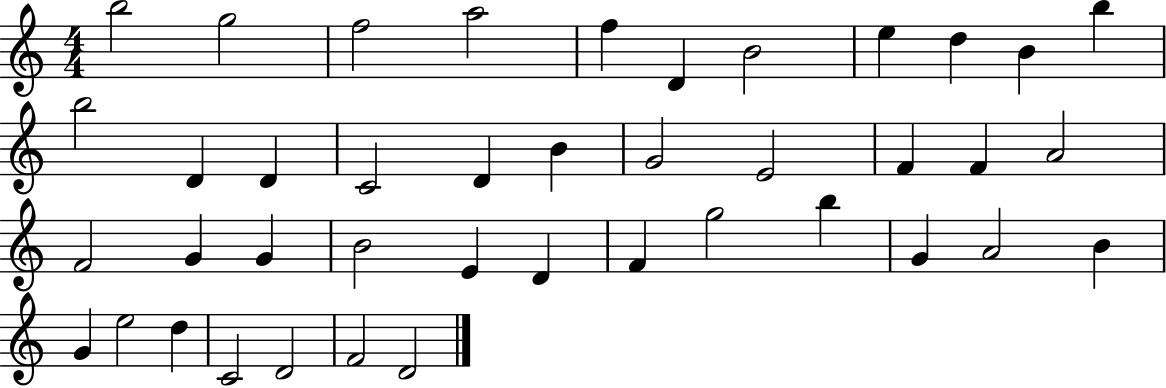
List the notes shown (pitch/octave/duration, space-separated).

B5/h G5/h F5/h A5/h F5/q D4/q B4/h E5/q D5/q B4/q B5/q B5/h D4/q D4/q C4/h D4/q B4/q G4/h E4/h F4/q F4/q A4/h F4/h G4/q G4/q B4/h E4/q D4/q F4/q G5/h B5/q G4/q A4/h B4/q G4/q E5/h D5/q C4/h D4/h F4/h D4/h